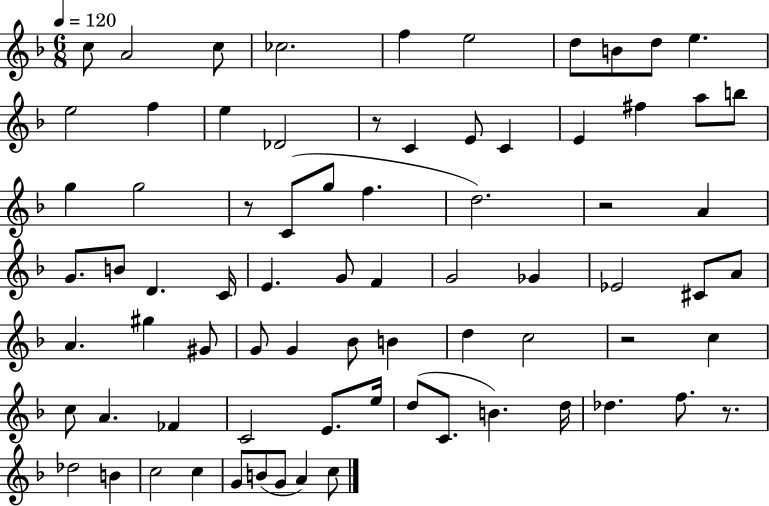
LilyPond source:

{
  \clef treble
  \numericTimeSignature
  \time 6/8
  \key f \major
  \tempo 4 = 120
  c''8 a'2 c''8 | ces''2. | f''4 e''2 | d''8 b'8 d''8 e''4. | \break e''2 f''4 | e''4 des'2 | r8 c'4 e'8 c'4 | e'4 fis''4 a''8 b''8 | \break g''4 g''2 | r8 c'8( g''8 f''4. | d''2.) | r2 a'4 | \break g'8. b'8 d'4. c'16 | e'4. g'8 f'4 | g'2 ges'4 | ees'2 cis'8 a'8 | \break a'4. gis''4 gis'8 | g'8 g'4 bes'8 b'4 | d''4 c''2 | r2 c''4 | \break c''8 a'4. fes'4 | c'2 e'8. e''16 | d''8( c'8. b'4.) d''16 | des''4. f''8. r8. | \break des''2 b'4 | c''2 c''4 | g'8 b'8( g'8 a'4) c''8 | \bar "|."
}